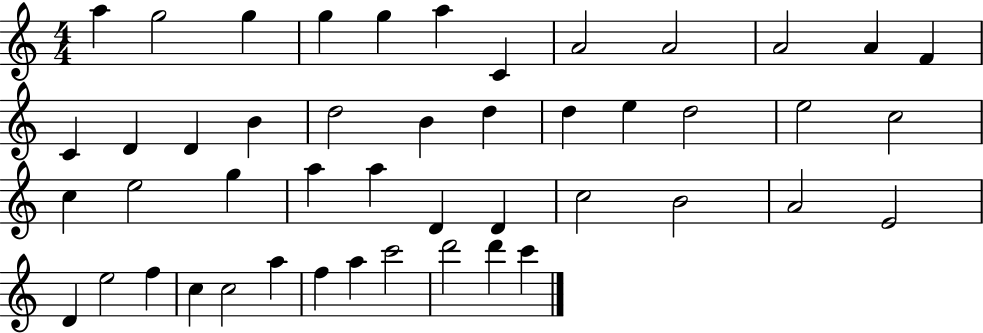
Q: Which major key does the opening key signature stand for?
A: C major